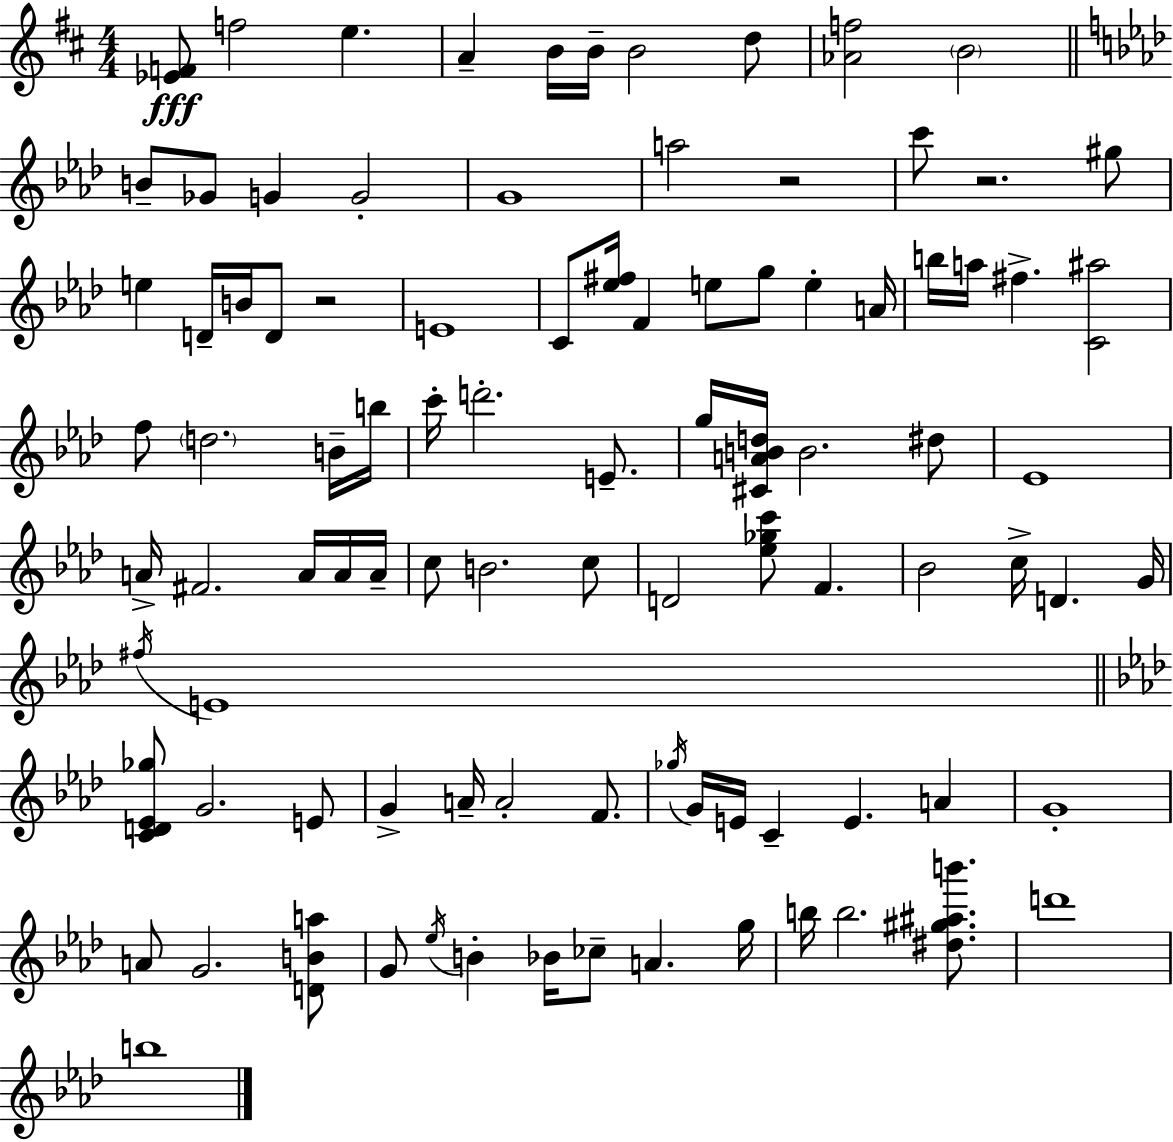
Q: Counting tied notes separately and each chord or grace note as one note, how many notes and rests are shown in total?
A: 95